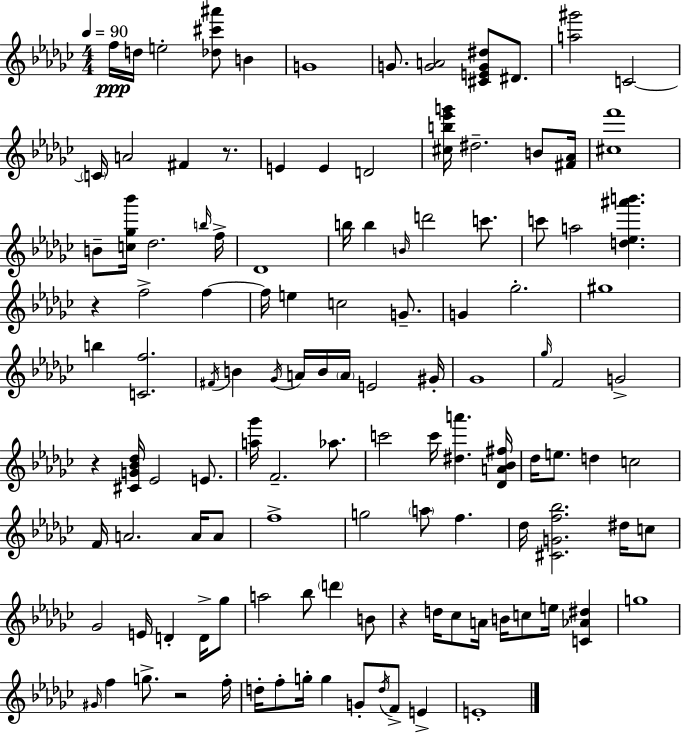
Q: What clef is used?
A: treble